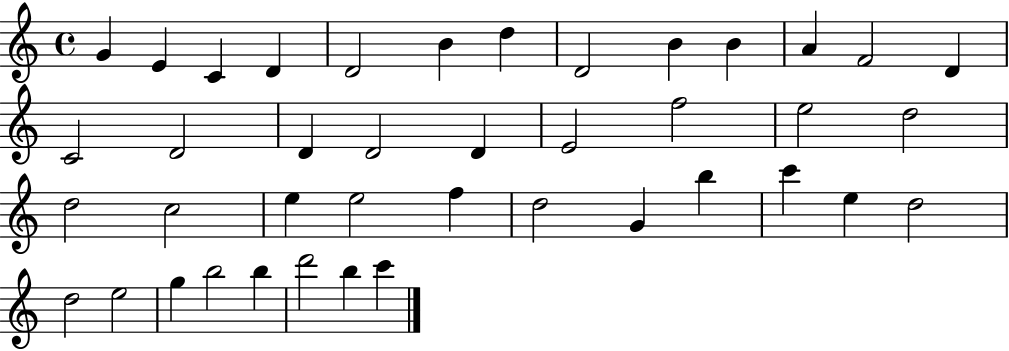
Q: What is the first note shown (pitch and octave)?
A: G4